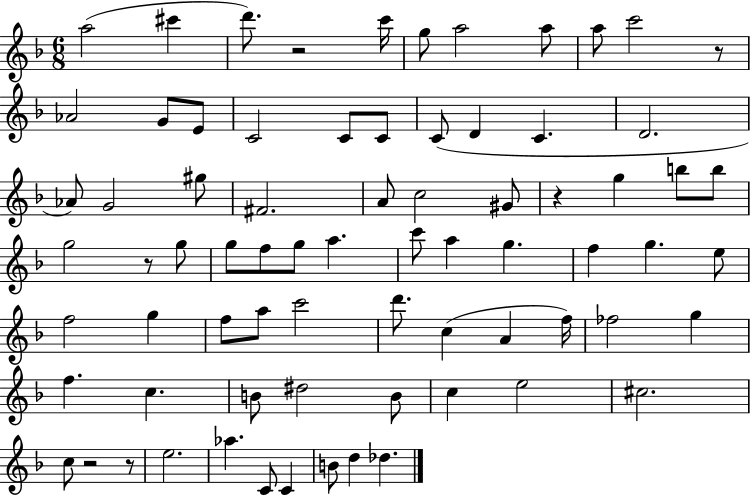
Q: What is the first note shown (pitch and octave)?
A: A5